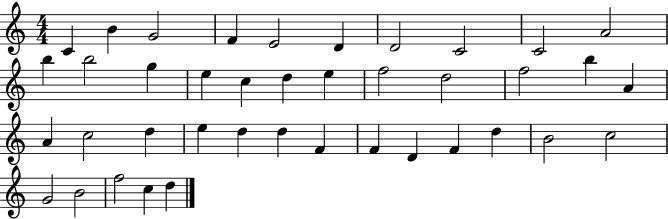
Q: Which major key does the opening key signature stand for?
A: C major